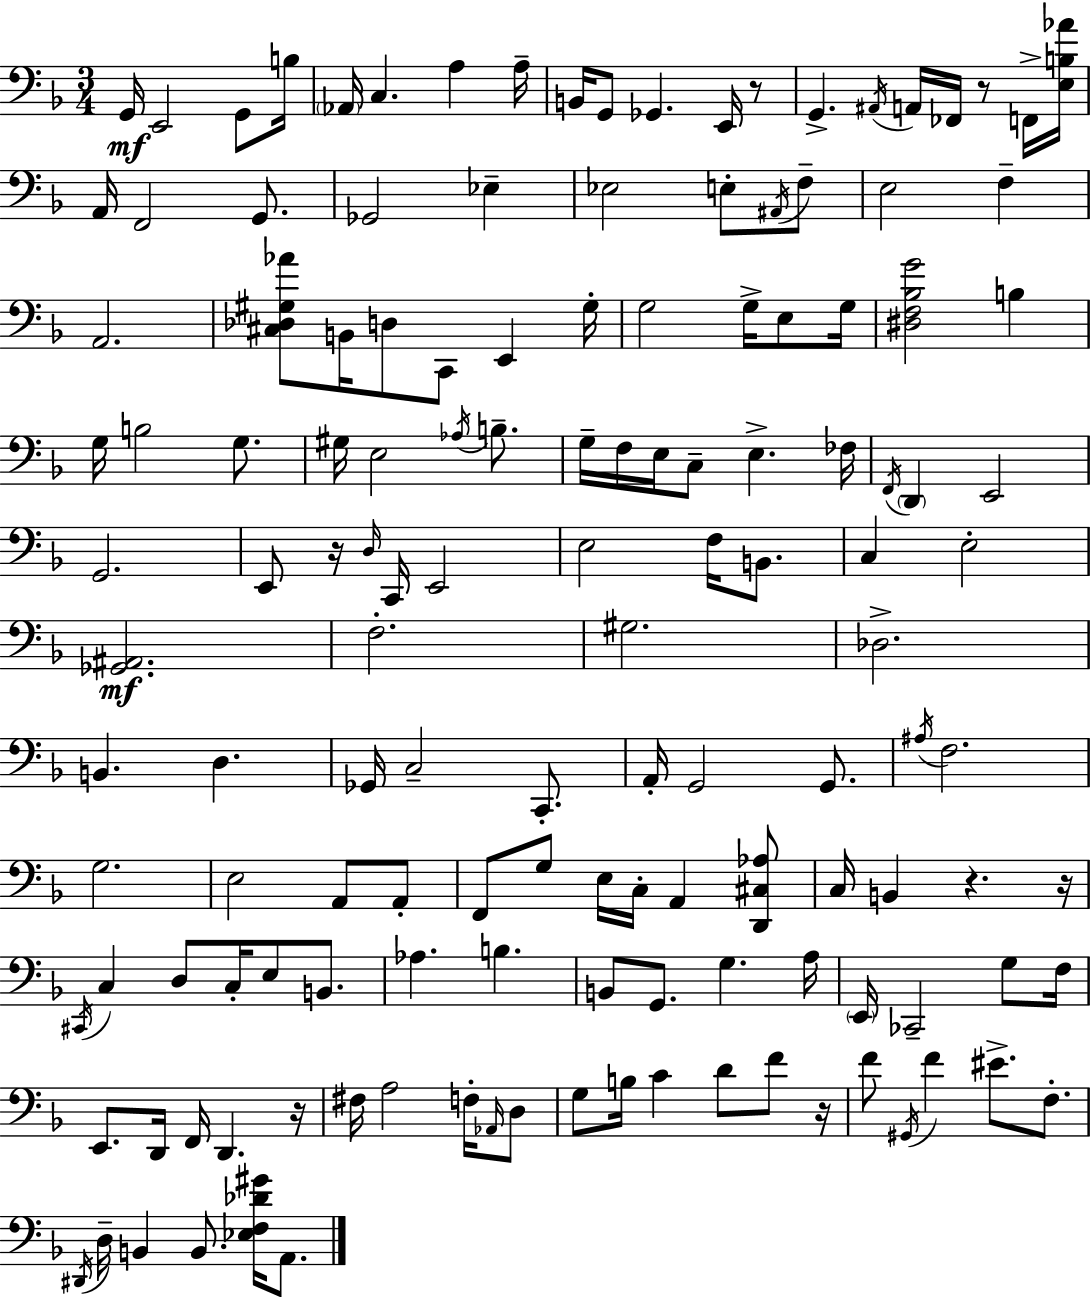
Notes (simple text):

G2/s E2/h G2/e B3/s Ab2/s C3/q. A3/q A3/s B2/s G2/e Gb2/q. E2/s R/e G2/q. {A#2/s} A2/s Fb2/s R/e F2/s [E3,B3,Ab4]/s A2/s F2/h G2/e. Gb2/h Eb3/q Eb3/h E3/e {A#2/s} F3/e E3/h F3/q A2/h. [C#3,Db3,G#3,Ab4]/e B2/s D3/e C2/e E2/q G#3/s G3/h G3/s E3/e G3/s [D#3,F3,Bb3,G4]/h B3/q G3/s B3/h G3/e. G#3/s E3/h {Ab3/s} B3/e. G3/s F3/s E3/s C3/e E3/q. Fb3/s {F2/s} D2/q E2/h G2/h. E2/e R/s {D3/s} C2/s E2/h E3/h F3/s B2/e. C3/q E3/h [Gb2,A#2]/h. F3/h. G#3/h. Db3/h. B2/q. D3/q. Gb2/s C3/h C2/e. A2/s G2/h G2/e. {A#3/s} F3/h. G3/h. E3/h A2/e A2/e F2/e G3/e E3/s C3/s A2/q [D2,C#3,Ab3]/e C3/s B2/q R/q. R/s {C#2/s} C3/q D3/e C3/s E3/e B2/e. Ab3/q. B3/q. B2/e G2/e. G3/q. A3/s E2/s Cb2/h G3/e F3/s E2/e. D2/s F2/s D2/q. R/s F#3/s A3/h F3/s {Ab2/s} D3/e G3/e B3/s C4/q D4/e F4/e R/s F4/e {G#2/s} F4/q E#4/e. F3/e. {D#2/s} D3/s B2/q B2/e. [Eb3,F3,Db4,G#4]/s A2/e.